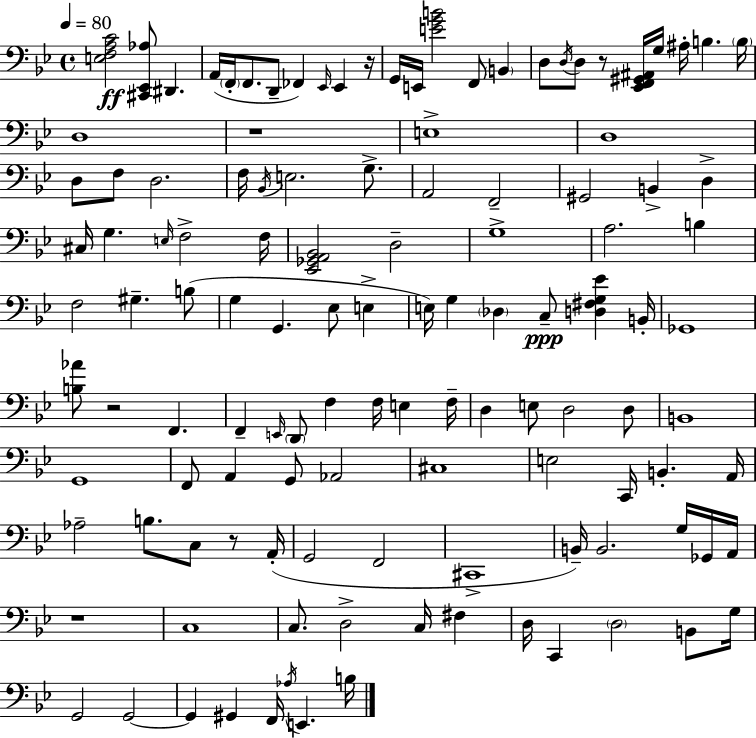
X:1
T:
M:C
L:1/8
Q:1/4=80
K:Gm clef=bass
!ff![=E,F,A,C]4 [^C,,_E,,_A,] ^D,,3 | (A,,/2 .F,,/2 F,,3/2 !tenuto!D,, _F,,2) {E,,/2} E,,2 z/2 | G,,/2 =E,,/2 [=EG=B]4 F,, =B,,2 | D, {/D,/2} D, z [E,,F,,^G,,^A,,]/2 =G,/2 .^A,/2 =B,3 =B,/2 |
D,8 | z8 | !accent!=E,8 | D,8 |
D, F, D,6 | F,/2 {/B,,/2} =E,6 !accent!G,3/2 | A,,4 !tenuto!F,,4 | ^G,,4 !accent!=B,,2 !accent!D,2 |
^C,/2 G,3 {=E,/2} !accent!F,4 F,/2 | [E,,_G,,A,,B,,]4 !tenuto!D,4 | !accent!G,8 | A,6 =B,2 |
F,4 !tenuto!^G,3 (=B, | G,2 G,,3 E, !accent!=E,2 | =E,/2) G,2 _D,2 !ppp!!tenuto!C, [=D,^F,G,_E]2 .=B,,/2 | _G,,8 |
[=B,_A] z4 F,,3 | !tenuto!F,,2 {=E,,/2} D,, F,2 F,/2 =E,2 !tenuto!F,/2 | D,2 =E, D,4 D, | =B,,8 |
G,,8 | F,, A,,2 G,, _A,,4 | ^C,8 | =E,4 C,,/2 .=B,,3 A,,/2 |
!tenuto!_A,4 =B,3/2 C, z (.=A,,/2 | G,,4 F,,4 | !accent!^C,,8 | !tenuto!=B,,/2) =B,,6 G,/2 _G,,/2 A,,/2 |
z8 | C,8 | C,3/2 !accent!D,4 C,/2 ^F,2 | D,/2 C,,2 D,4 =B,, G,/2 |
G,,4 G,,4- | G,,2 ^G,,2 F,,/2 {/_A,/2} =E,,3 =B,/2 |]